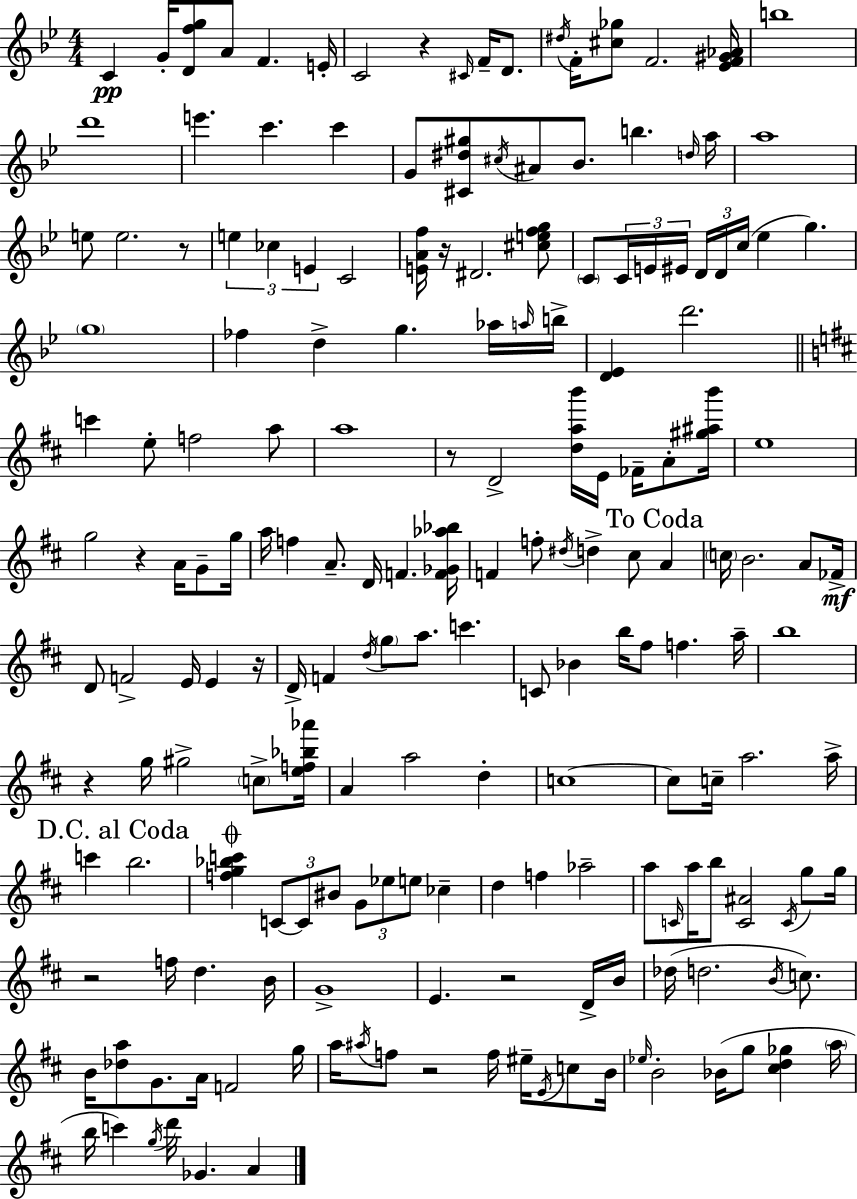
X:1
T:
M:4/4
L:1/8
K:Bb
!pp!C2 .G/2 [Dfg] A F3 .=E/2 | C4 z2 {^C/2} !tenuto!F/2 D3/2 | {/^d/2} .F/2 [^c_g] F6 [EF^G_A]/2 | =b8 |
d'8 | =e'3 c'3 c'2 | G [^C^d^g] {/^c/2} ^A B3/2 =b3 {=d/2} =a/2 | a8 |
=e =e6 z | (3=e2 _c2 =E2 =C4 | [=EAf]/2 z/2 ^D6 [^c=efg] | C (3C/2 =E/2 ^E/2 (3D/2 D/2 (c/2 _e2 g3) |
g8 | _f2 !accent!d2 g3 _a/2 {=a/2} !accent!=b/2 | [DE]2 d'6 ||
K:D
=c'2 .e =f4 a | a8 | z !accent!D4 [dab']/2 E/2 !tenuto!_F/2 .A [^g^ab']/2 | e8 |
g4 z2 A/2 !tenuto!G g/2 | a/2 =f2 !tenuto!A3/2 D/2 =F3 [=F_G_a_b]/2 | =F2 .=f {/^d/2} !accent!=d2 c A2 "^To Coda"| =c/2 B6 A !mf!!accent!_F/2 |
D !accent!=F4 E/2 E2 z/2 | !accent!D/2 =F2 {/d/2} g a3/2 =c'3 | =C _B2 =b/2 f =f3 !tenuto!a/2 | b8 |
z2 g/2 !accent!^g4 !accent!=c [e=f_b_a']/2 | A2 a4 .d2 | =c8- | =c !tenuto!=c/2 a6 !accent!a/2 |
=c'2 b6 "^D.C. al Coda"| !coda![=fg_b=c']2 (3=C- =C ^B (3G _e =e !tenuto!_c2 | d2 =f2 !tenuto!_a4 | a {=C/2} a/2 b [=C^A]4 {/=C/2} g g/2 |
z4 =f/2 d3 B/2 | !accent!G8 | E3 z4 !accent!D/2 B/2 | (_d/2 =d6 {/B/2} =c3/2) |
B/2 [_da] G3/2 A/2 =F4 g/2 | a/2 {/^a/2} =f z4 =f/2 !tenuto!^e/2 {/=E/2} =c B/2 | {_e/2} .B4 (_B/2 g [cd_g]2 a/2 | b/2 =c'2) {/g/2} d'/2 _G3 A2 |]